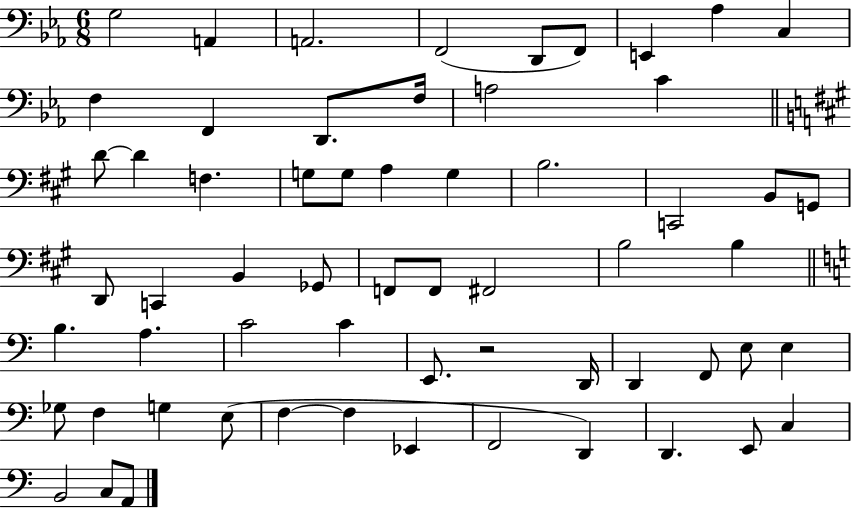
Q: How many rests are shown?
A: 1